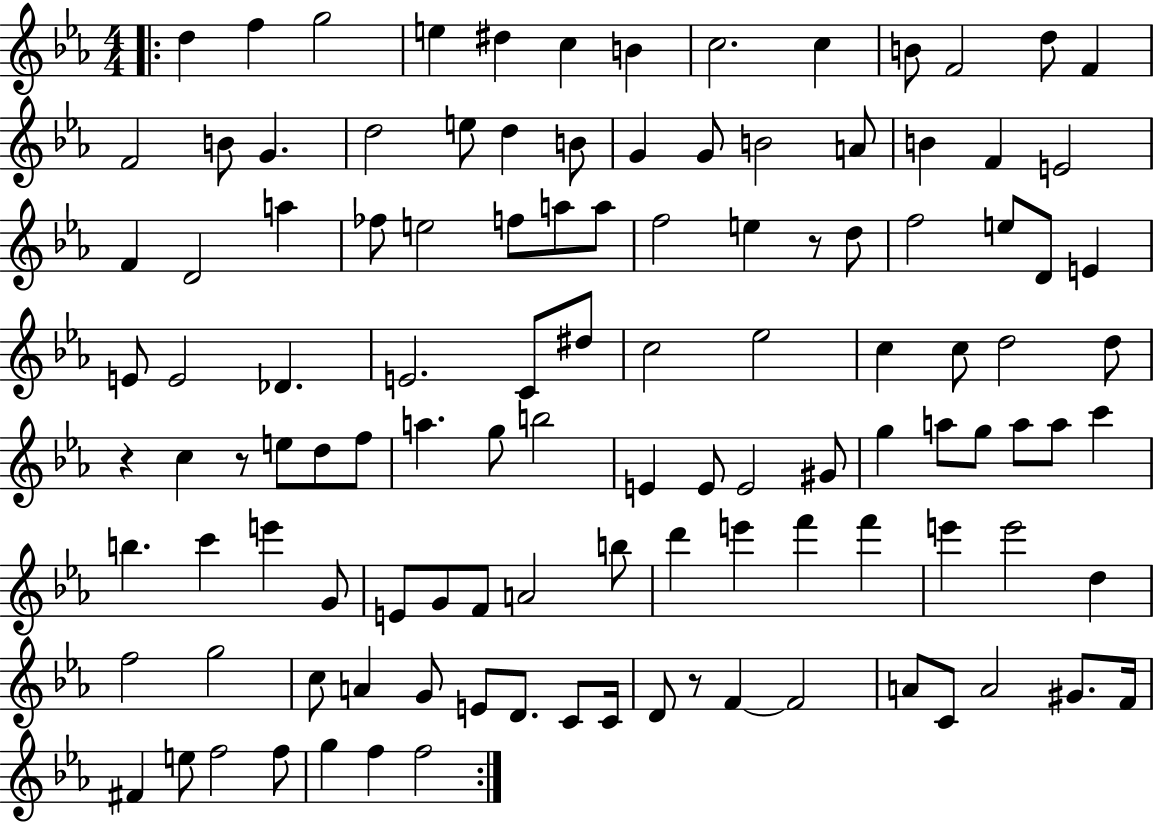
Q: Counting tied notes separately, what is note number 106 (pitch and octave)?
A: E5